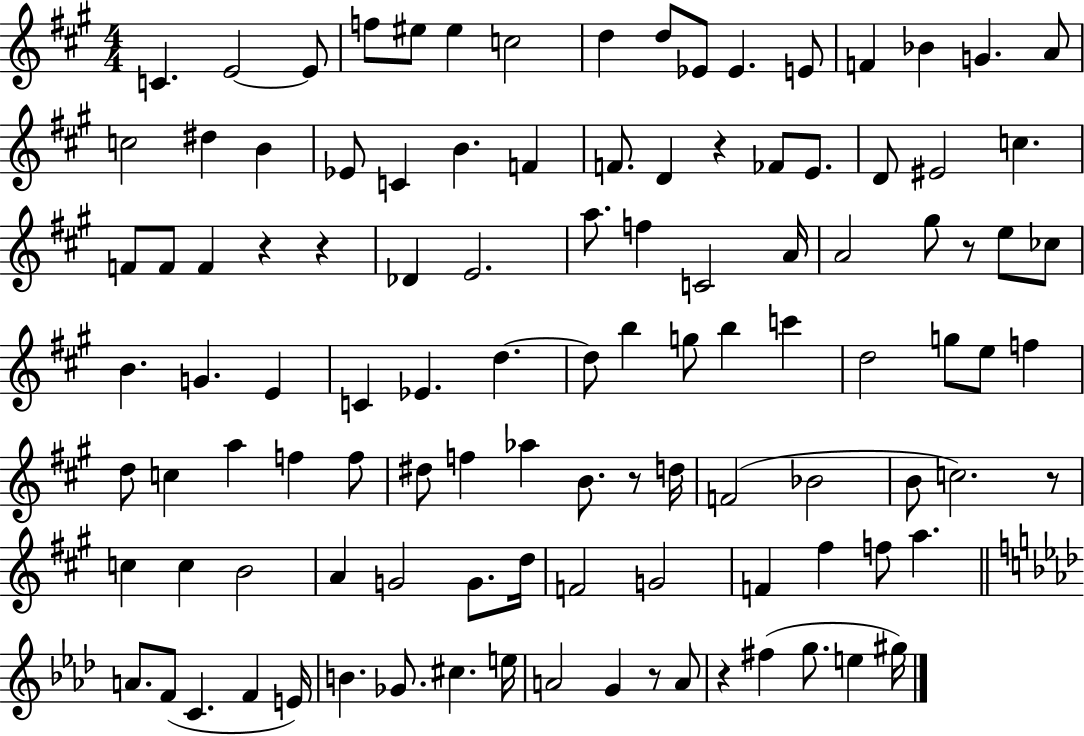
X:1
T:
M:4/4
L:1/8
K:A
=C3 E4- E | =f ^e ^e2 =c4 | d2 d _E _E3 =E | =F2 _B2 =G3 A |
=c4 ^d2 B2 | _E =C2 B3 =F2 | =F3/2 D2 z2 _F E3/2 | D ^E4 =c3 |
=F =F =F2 z2 z2 | _D2 E6 | a3/2 =f2 =C4 A/2 | A4 g z e _c |
B3 =G3 E2 | =C2 _E3 d3- | d b2 =g b2 =c'2 | d4 =g e =f2 |
d =c2 a2 =f2 =f | ^d =f2 _a2 B3/2 z =d/2 | (=F4 _B4 | B =c6) z |
=c2 =c2 B4 | A2 =G4 =G3/2 d/2 | =F4 =G4 | =F2 ^f2 =f a3 ||
K:Ab
=A3/2 (F C3 F2 =E/2) | =B3 _G3/2 ^c3 =e/2 | =A4 G2 z =A | z2 (^f2 g3/2 =e2 ^g/2) |]